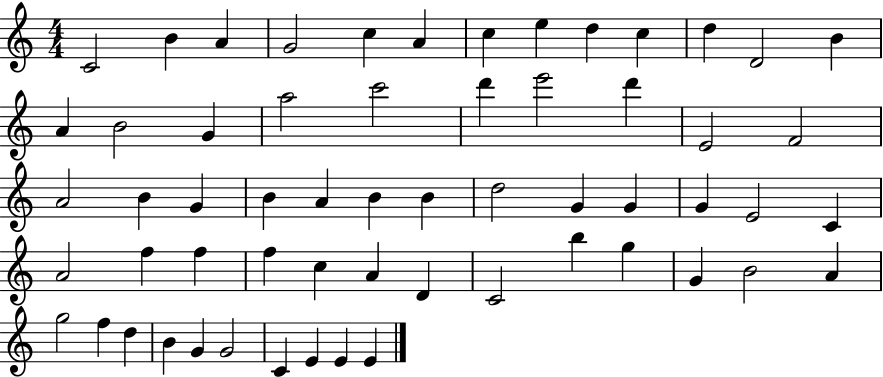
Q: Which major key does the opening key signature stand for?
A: C major